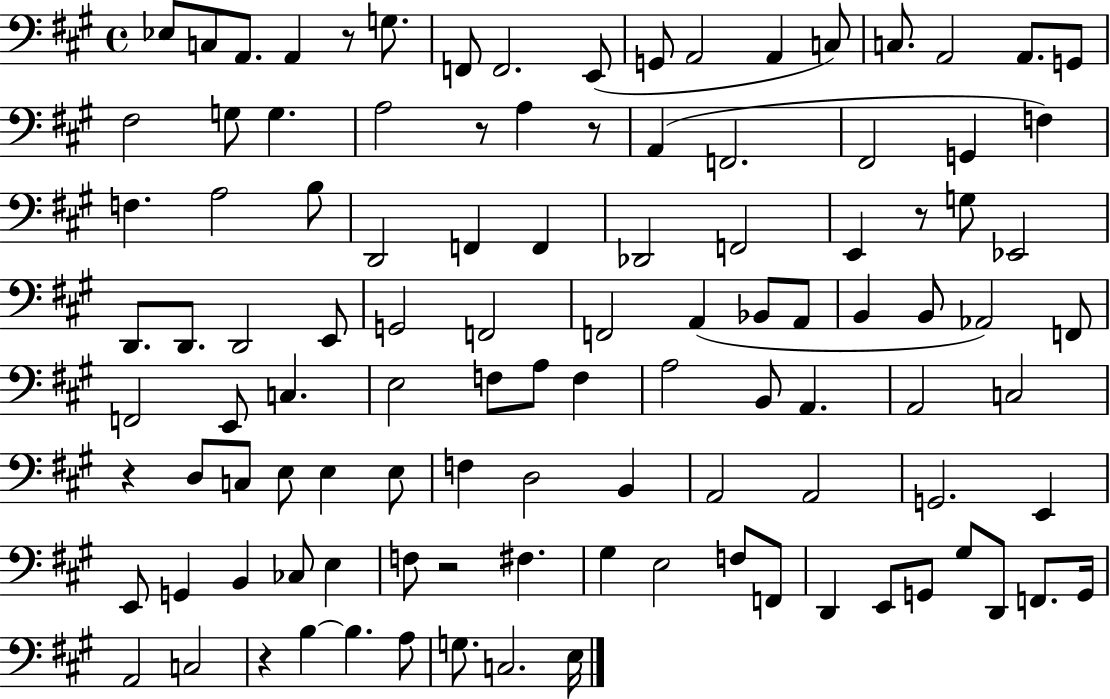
Eb3/e C3/e A2/e. A2/q R/e G3/e. F2/e F2/h. E2/e G2/e A2/h A2/q C3/e C3/e. A2/h A2/e. G2/e F#3/h G3/e G3/q. A3/h R/e A3/q R/e A2/q F2/h. F#2/h G2/q F3/q F3/q. A3/h B3/e D2/h F2/q F2/q Db2/h F2/h E2/q R/e G3/e Eb2/h D2/e. D2/e. D2/h E2/e G2/h F2/h F2/h A2/q Bb2/e A2/e B2/q B2/e Ab2/h F2/e F2/h E2/e C3/q. E3/h F3/e A3/e F3/q A3/h B2/e A2/q. A2/h C3/h R/q D3/e C3/e E3/e E3/q E3/e F3/q D3/h B2/q A2/h A2/h G2/h. E2/q E2/e G2/q B2/q Cb3/e E3/q F3/e R/h F#3/q. G#3/q E3/h F3/e F2/e D2/q E2/e G2/e G#3/e D2/e F2/e. G2/s A2/h C3/h R/q B3/q B3/q. A3/e G3/e. C3/h. E3/s